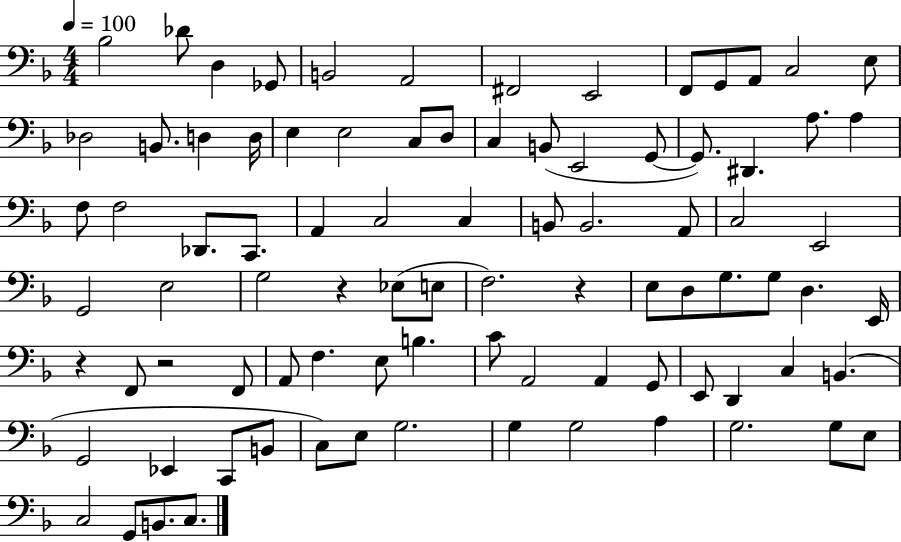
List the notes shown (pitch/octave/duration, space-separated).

Bb3/h Db4/e D3/q Gb2/e B2/h A2/h F#2/h E2/h F2/e G2/e A2/e C3/h E3/e Db3/h B2/e. D3/q D3/s E3/q E3/h C3/e D3/e C3/q B2/e E2/h G2/e G2/e. D#2/q. A3/e. A3/q F3/e F3/h Db2/e. C2/e. A2/q C3/h C3/q B2/e B2/h. A2/e C3/h E2/h G2/h E3/h G3/h R/q Eb3/e E3/e F3/h. R/q E3/e D3/e G3/e. G3/e D3/q. E2/s R/q F2/e R/h F2/e A2/e F3/q. E3/e B3/q. C4/e A2/h A2/q G2/e E2/e D2/q C3/q B2/q. G2/h Eb2/q C2/e B2/e C3/e E3/e G3/h. G3/q G3/h A3/q G3/h. G3/e E3/e C3/h G2/e B2/e. C3/e.